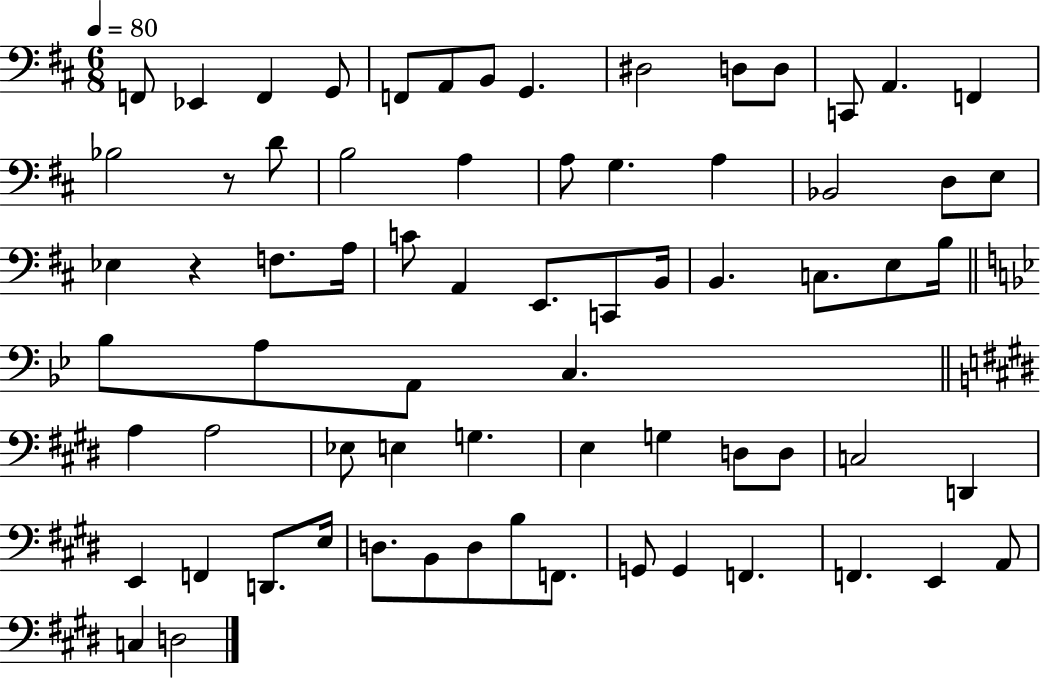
X:1
T:
M:6/8
L:1/8
Q:1/4=80
K:D clef=bass
=F,, _E,,2 =F,,2 G,, | =F,, A,, B,, G,,3 | ^D,4 =D, =D, | =C,, A,,3 =F,,2 |
_B,4 z D | B,4 A,2 | A, G,3 A,2 | _B,,4 D, E, |
_E,2 z2 =F,3/2 A,/2 | =C A,,2 E,,3/2 =C,, B,,/2 | B,,3 =C,3/2 E, B,/2 ||
K:Bb clef=bass
B, A, A,, C,3 ||
K:E clef=bass
A,2 A,4 | _E, =E,2 =G,3 | E,2 =G,2 =D, =D, | =C,4 =D,,2 |
E,,2 =F,,2 =D,,3/2 E,/2 | =D,3/2 B,, =D, B, =F,,3/2 | =G,, =G,,2 =F,,3 | =F,,3 E,,2 A,, |
=C,2 =D,4 |]